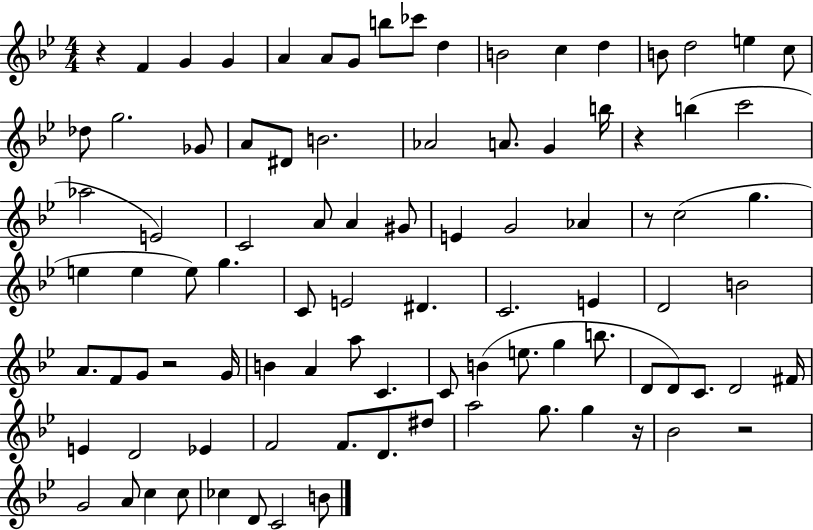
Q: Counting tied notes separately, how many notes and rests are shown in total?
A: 93